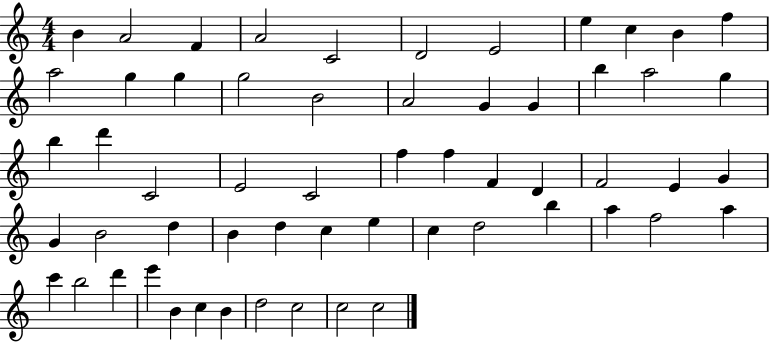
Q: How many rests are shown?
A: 0